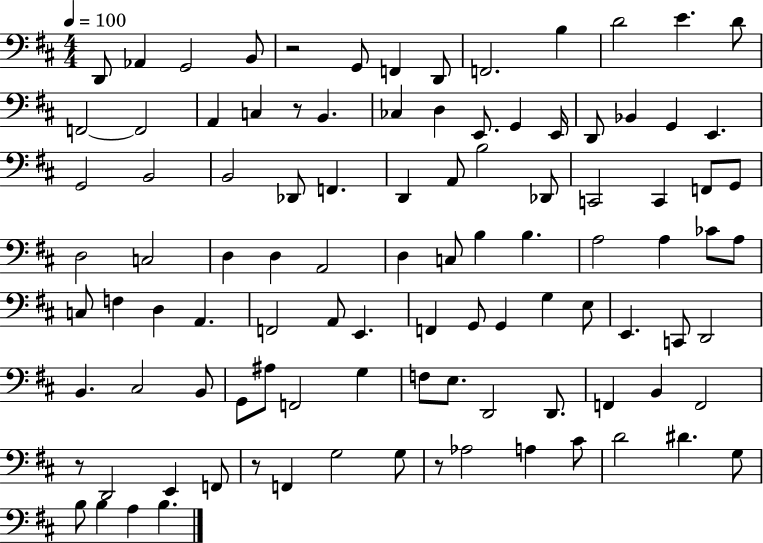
X:1
T:
M:4/4
L:1/8
Q:1/4=100
K:D clef=bass
D,, _A,,2 G,,4 B,, | z4 G,, =F,,2 D,, | =F,,6 B,2 | D4 E3 D |
=F,,4- =F,,4 | A,,2 =C,2 z B,,3 | _C,2 D,2 E,,3/2 G,,2 E,,/2 | D,, _B,,2 G,,2 E,,3 |
G,,4 B,,4 | B,,4 _D,, =F,,3 | D,,2 A,, B,4 _D,, | =C,,4 =C,,2 =F,, G,, |
D,4 =C,4 | D,2 D,2 A,,4 | D,2 =C, B,2 B,3 | A,4 A,2 _C A, |
=C, =F,2 D,2 A,,3 | =F,,4 A,, E,,3 | =F,,2 G,, G,,2 G,2 E, | E,,3 =C,, D,,4 |
B,,3 C,4 B,, | G,, ^A, =F,,4 G,2 | =F, E,3/2 D,,4 D,,3/2 | =F,,2 B,,2 =F,,4 |
z D,,4 E,,2 =F,, | z =F,,2 G,4 G, | z _A,4 =A,2 C | D4 ^D3 G, |
B, B,2 A,2 B,3 |]